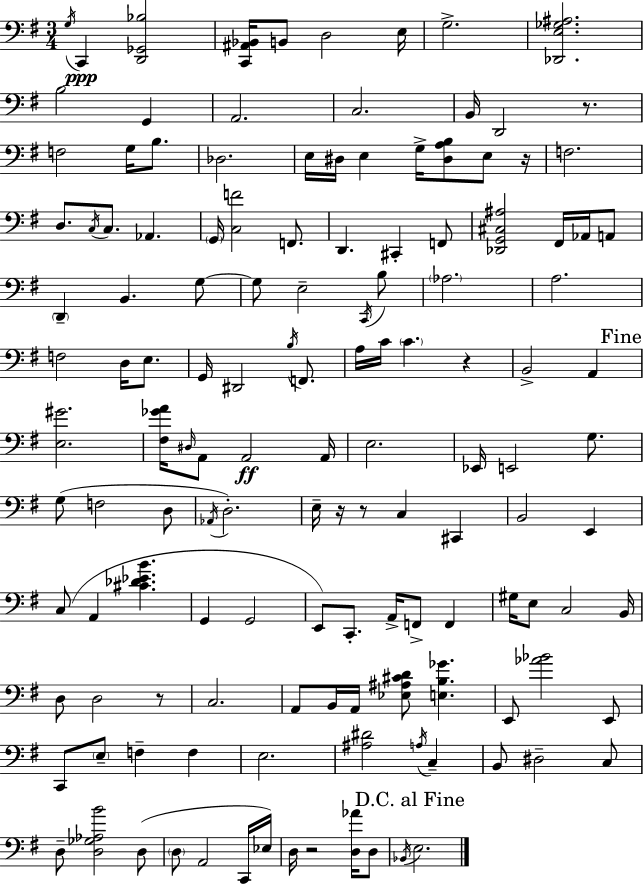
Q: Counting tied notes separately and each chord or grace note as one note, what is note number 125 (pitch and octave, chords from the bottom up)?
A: D3